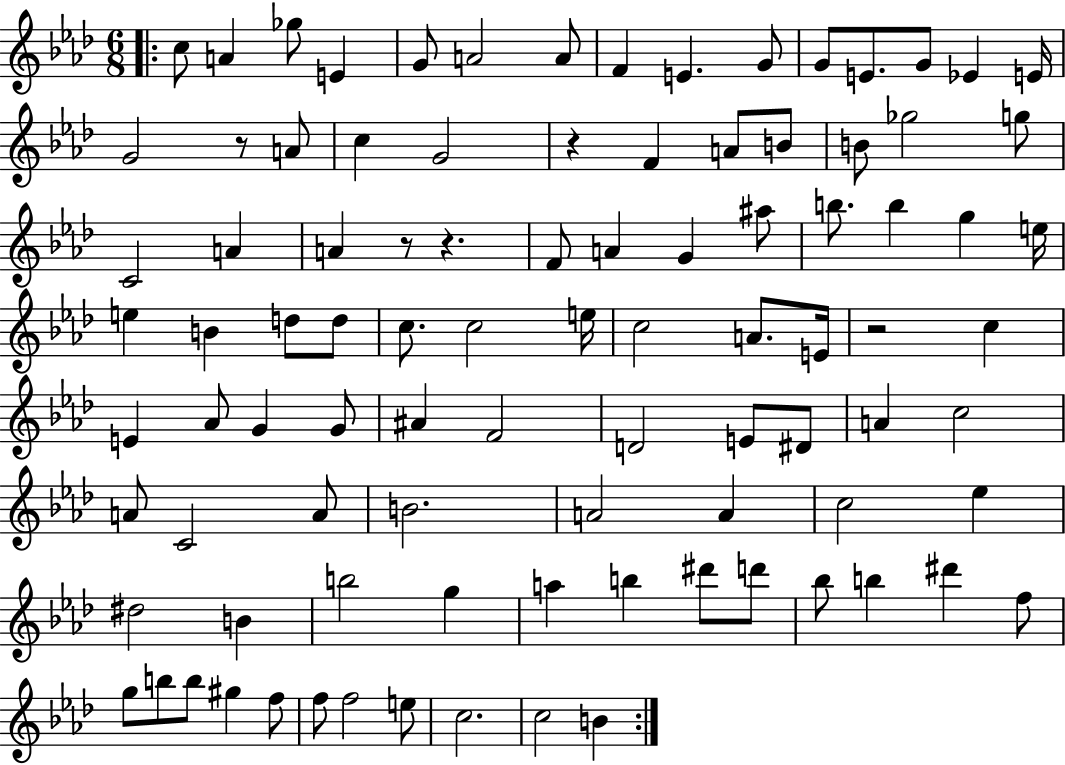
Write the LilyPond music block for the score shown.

{
  \clef treble
  \numericTimeSignature
  \time 6/8
  \key aes \major
  \repeat volta 2 { \bar ".|:" c''8 a'4 ges''8 e'4 | g'8 a'2 a'8 | f'4 e'4. g'8 | g'8 e'8. g'8 ees'4 e'16 | \break g'2 r8 a'8 | c''4 g'2 | r4 f'4 a'8 b'8 | b'8 ges''2 g''8 | \break c'2 a'4 | a'4 r8 r4. | f'8 a'4 g'4 ais''8 | b''8. b''4 g''4 e''16 | \break e''4 b'4 d''8 d''8 | c''8. c''2 e''16 | c''2 a'8. e'16 | r2 c''4 | \break e'4 aes'8 g'4 g'8 | ais'4 f'2 | d'2 e'8 dis'8 | a'4 c''2 | \break a'8 c'2 a'8 | b'2. | a'2 a'4 | c''2 ees''4 | \break dis''2 b'4 | b''2 g''4 | a''4 b''4 dis'''8 d'''8 | bes''8 b''4 dis'''4 f''8 | \break g''8 b''8 b''8 gis''4 f''8 | f''8 f''2 e''8 | c''2. | c''2 b'4 | \break }
}